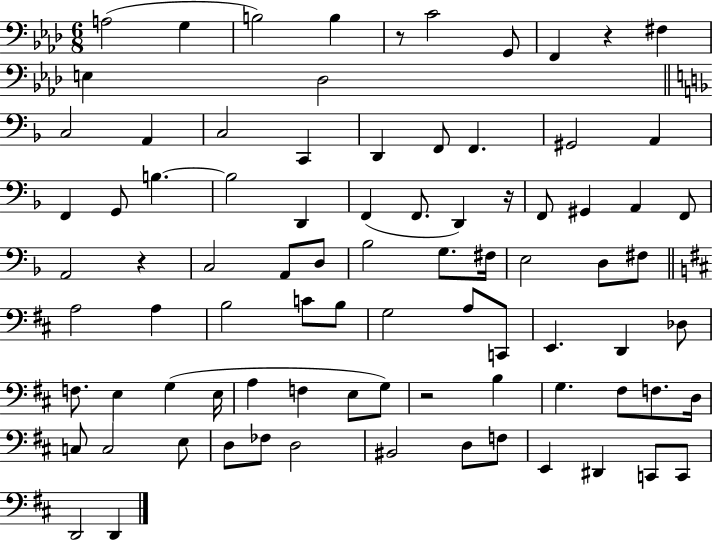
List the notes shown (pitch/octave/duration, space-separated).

A3/h G3/q B3/h B3/q R/e C4/h G2/e F2/q R/q F#3/q E3/q Db3/h C3/h A2/q C3/h C2/q D2/q F2/e F2/q. G#2/h A2/q F2/q G2/e B3/q. B3/h D2/q F2/q F2/e. D2/q R/s F2/e G#2/q A2/q F2/e A2/h R/q C3/h A2/e D3/e Bb3/h G3/e. F#3/s E3/h D3/e F#3/e A3/h A3/q B3/h C4/e B3/e G3/h A3/e C2/e E2/q. D2/q Db3/e F3/e. E3/q G3/q E3/s A3/q F3/q E3/e G3/e R/h B3/q G3/q. F#3/e F3/e. D3/s C3/e C3/h E3/e D3/e Fb3/e D3/h B#2/h D3/e F3/e E2/q D#2/q C2/e C2/e D2/h D2/q